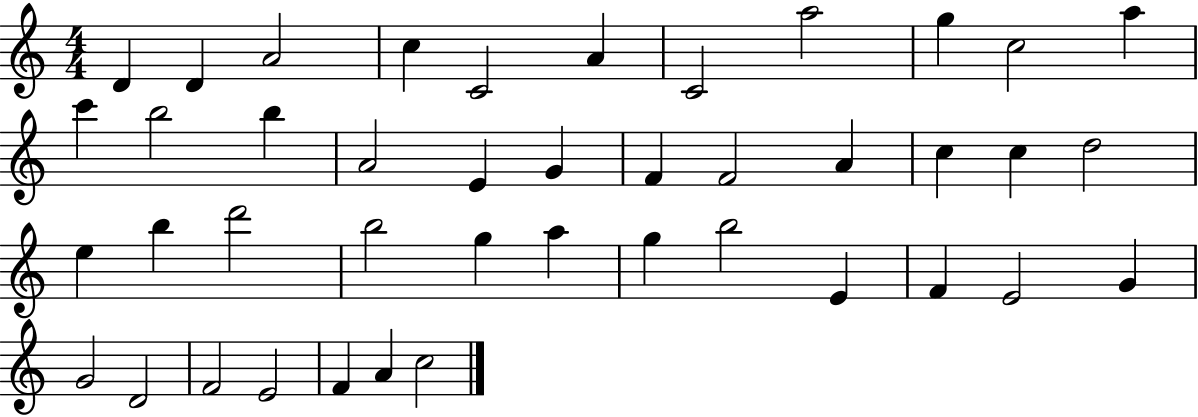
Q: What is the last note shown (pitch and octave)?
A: C5